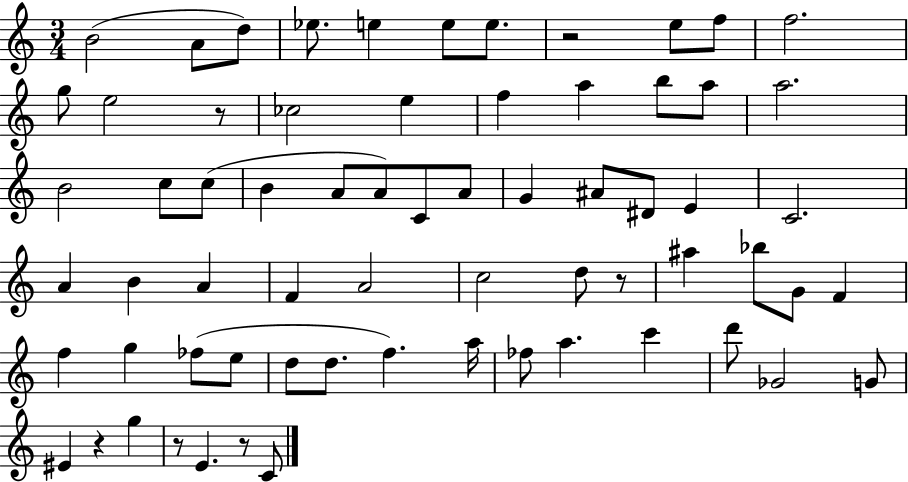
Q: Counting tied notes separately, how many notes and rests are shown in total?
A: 67